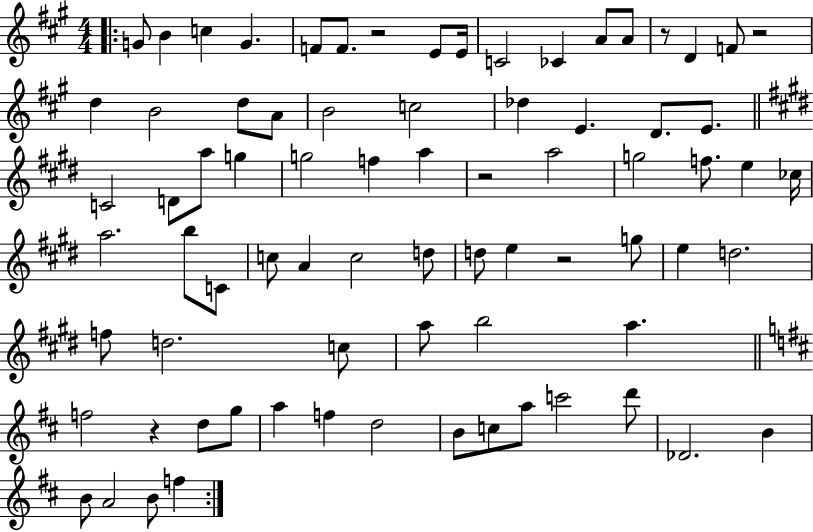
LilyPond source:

{
  \clef treble
  \numericTimeSignature
  \time 4/4
  \key a \major
  \repeat volta 2 { \bar ".|:" g'8 b'4 c''4 g'4. | f'8 f'8. r2 e'8 e'16 | c'2 ces'4 a'8 a'8 | r8 d'4 f'8 r2 | \break d''4 b'2 d''8 a'8 | b'2 c''2 | des''4 e'4. d'8. e'8. | \bar "||" \break \key e \major c'2 d'8 a''8 g''4 | g''2 f''4 a''4 | r2 a''2 | g''2 f''8. e''4 ces''16 | \break a''2. b''8 c'8 | c''8 a'4 c''2 d''8 | d''8 e''4 r2 g''8 | e''4 d''2. | \break f''8 d''2. c''8 | a''8 b''2 a''4. | \bar "||" \break \key d \major f''2 r4 d''8 g''8 | a''4 f''4 d''2 | b'8 c''8 a''8 c'''2 d'''8 | des'2. b'4 | \break b'8 a'2 b'8 f''4 | }
}